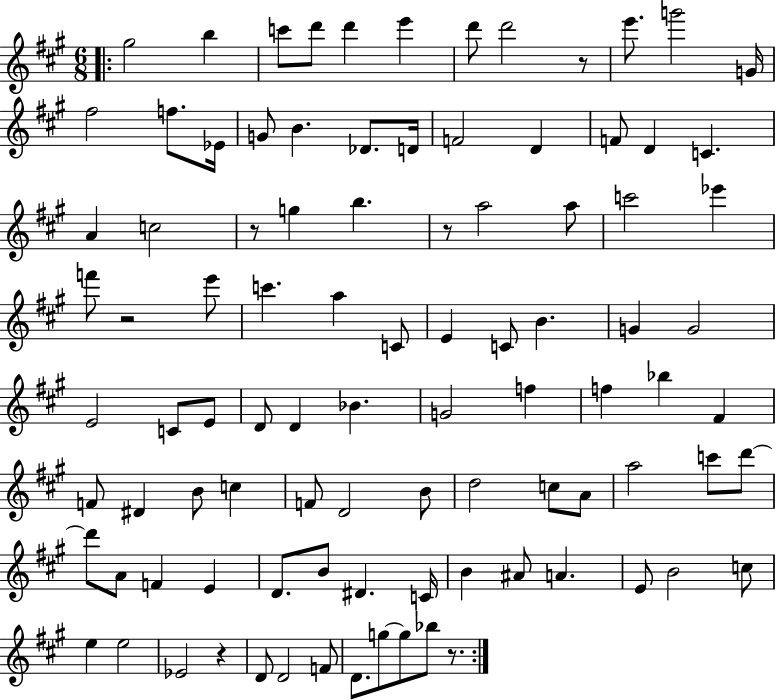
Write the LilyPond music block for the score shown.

{
  \clef treble
  \numericTimeSignature
  \time 6/8
  \key a \major
  \repeat volta 2 { \bar ".|:" gis''2 b''4 | c'''8 d'''8 d'''4 e'''4 | d'''8 d'''2 r8 | e'''8. g'''2 g'16 | \break fis''2 f''8. ees'16 | g'8 b'4. des'8. d'16 | f'2 d'4 | f'8 d'4 c'4. | \break a'4 c''2 | r8 g''4 b''4. | r8 a''2 a''8 | c'''2 ees'''4 | \break f'''8 r2 e'''8 | c'''4. a''4 c'8 | e'4 c'8 b'4. | g'4 g'2 | \break e'2 c'8 e'8 | d'8 d'4 bes'4. | g'2 f''4 | f''4 bes''4 fis'4 | \break f'8 dis'4 b'8 c''4 | f'8 d'2 b'8 | d''2 c''8 a'8 | a''2 c'''8 d'''8~ | \break d'''8 a'8 f'4 e'4 | d'8. b'8 dis'4. c'16 | b'4 ais'8 a'4. | e'8 b'2 c''8 | \break e''4 e''2 | ees'2 r4 | d'8 d'2 f'8 | d'8. g''8~ g''8 bes''8 r8. | \break }
}